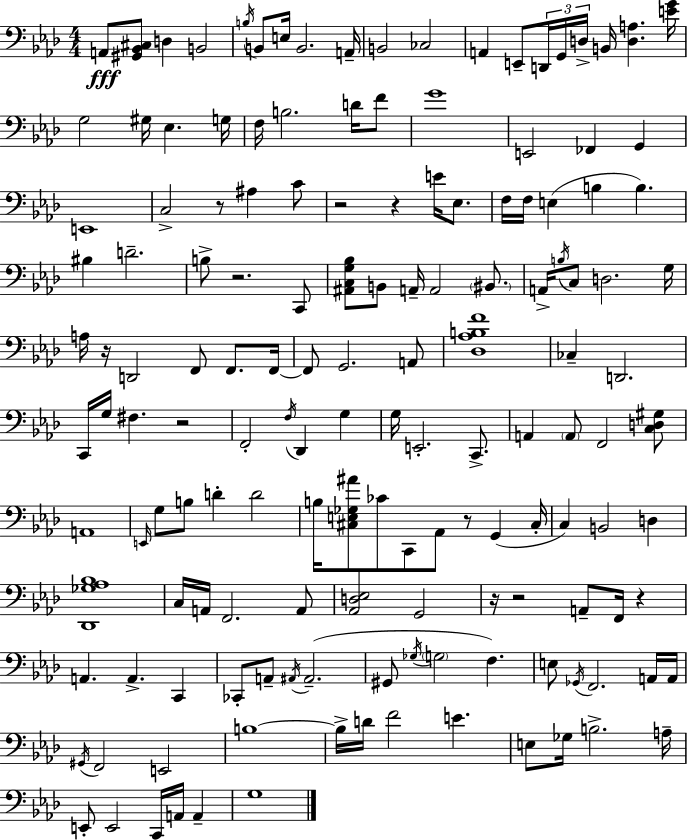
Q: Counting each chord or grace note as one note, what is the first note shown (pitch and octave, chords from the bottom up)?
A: A2